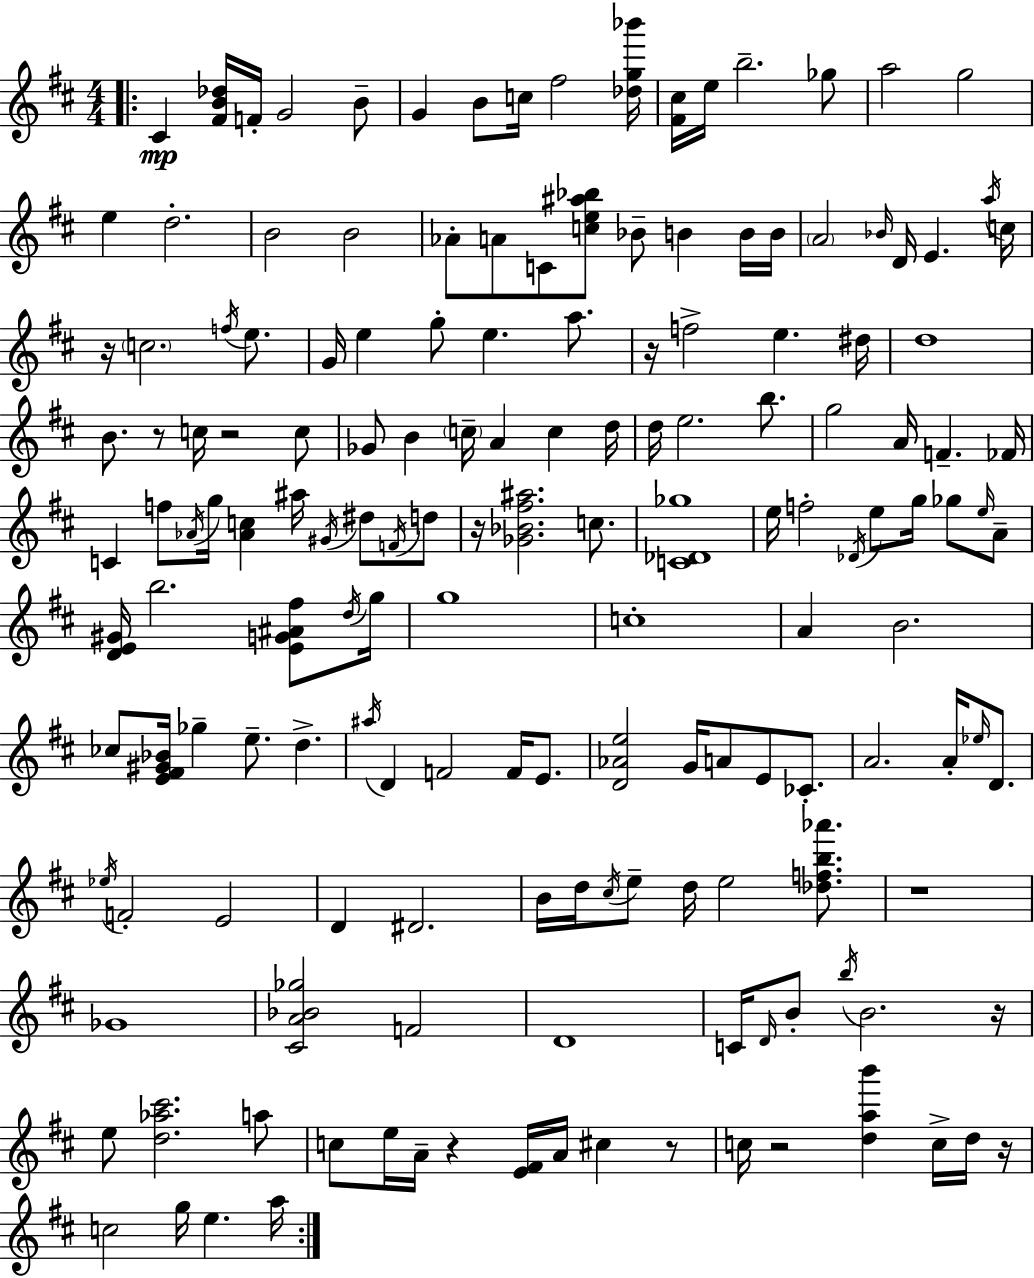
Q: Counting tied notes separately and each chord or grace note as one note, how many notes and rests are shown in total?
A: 160